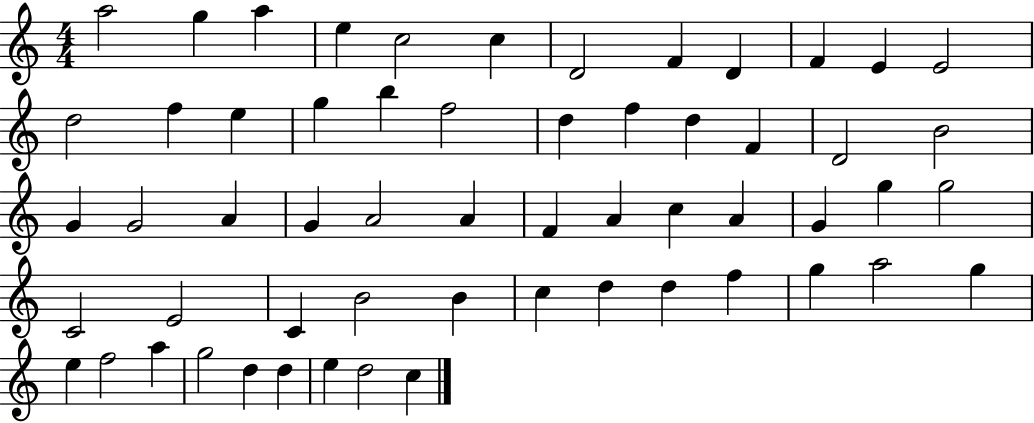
{
  \clef treble
  \numericTimeSignature
  \time 4/4
  \key c \major
  a''2 g''4 a''4 | e''4 c''2 c''4 | d'2 f'4 d'4 | f'4 e'4 e'2 | \break d''2 f''4 e''4 | g''4 b''4 f''2 | d''4 f''4 d''4 f'4 | d'2 b'2 | \break g'4 g'2 a'4 | g'4 a'2 a'4 | f'4 a'4 c''4 a'4 | g'4 g''4 g''2 | \break c'2 e'2 | c'4 b'2 b'4 | c''4 d''4 d''4 f''4 | g''4 a''2 g''4 | \break e''4 f''2 a''4 | g''2 d''4 d''4 | e''4 d''2 c''4 | \bar "|."
}